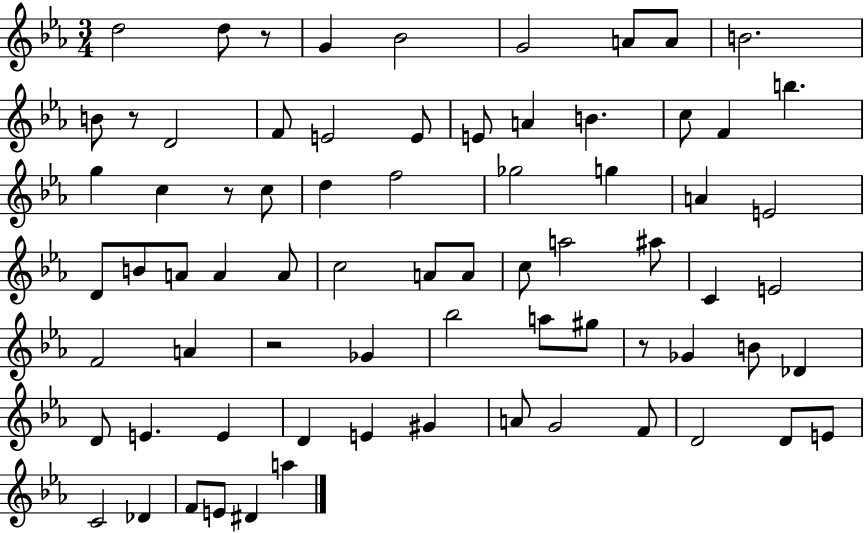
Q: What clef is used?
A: treble